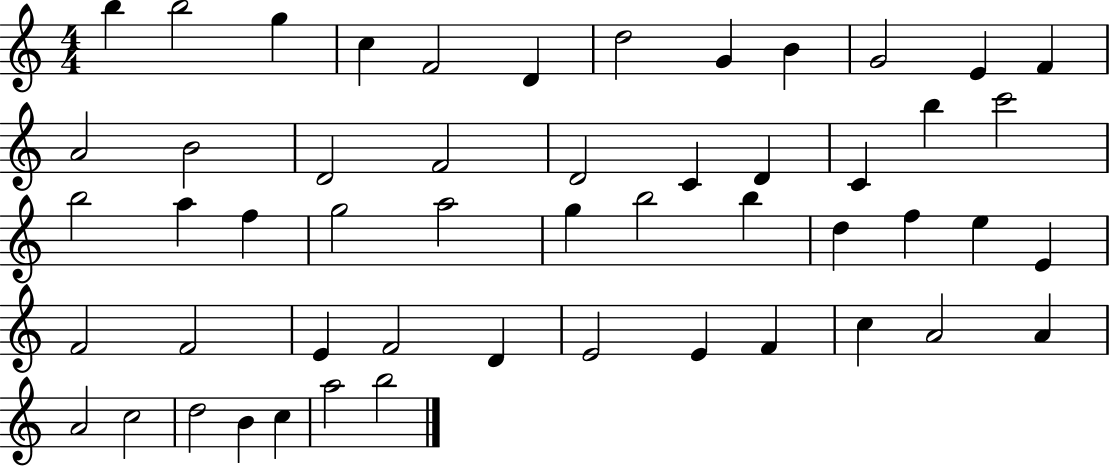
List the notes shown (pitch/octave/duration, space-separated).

B5/q B5/h G5/q C5/q F4/h D4/q D5/h G4/q B4/q G4/h E4/q F4/q A4/h B4/h D4/h F4/h D4/h C4/q D4/q C4/q B5/q C6/h B5/h A5/q F5/q G5/h A5/h G5/q B5/h B5/q D5/q F5/q E5/q E4/q F4/h F4/h E4/q F4/h D4/q E4/h E4/q F4/q C5/q A4/h A4/q A4/h C5/h D5/h B4/q C5/q A5/h B5/h